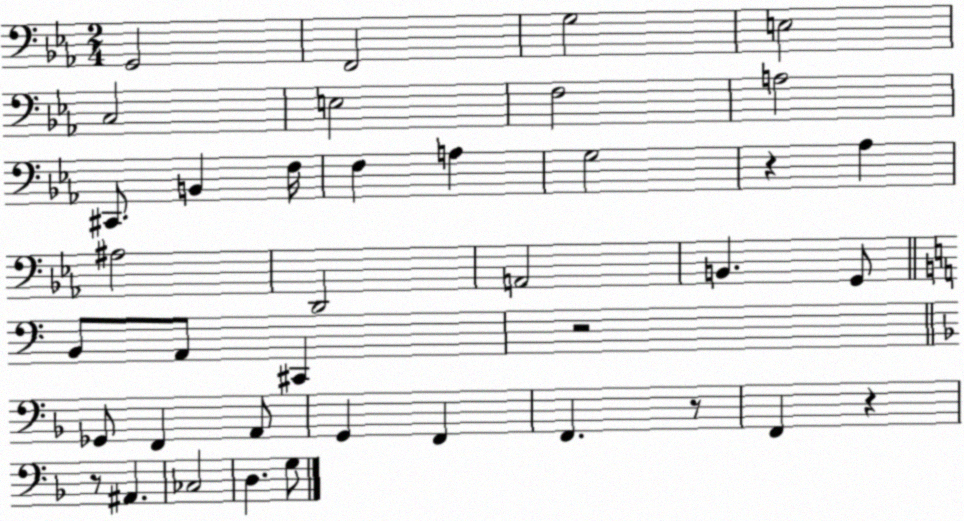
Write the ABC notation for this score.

X:1
T:
M:2/4
L:1/8
K:Eb clef=bass
G,,4 | F,,4 | G,4 | =E,4 |
C,4 | =E,4 | F,4 | =A,4 |
^C,,3/2 =B,,2 F,/2 | F,2 =A,2 | G,4 | z2 A,2 |
^A,4 | D,,4 | =A,,4 | =B,,3 G,, ||
K:C clef=bass
B,, A,, ^C,,2 | z4 ||
K:F clef=bass
_G,, F,,2 A,, | G,,2 F,,2 | F,,3 z | F,,2 z2 |
z ^A,,3 | _C,4 | D,3 G, |]